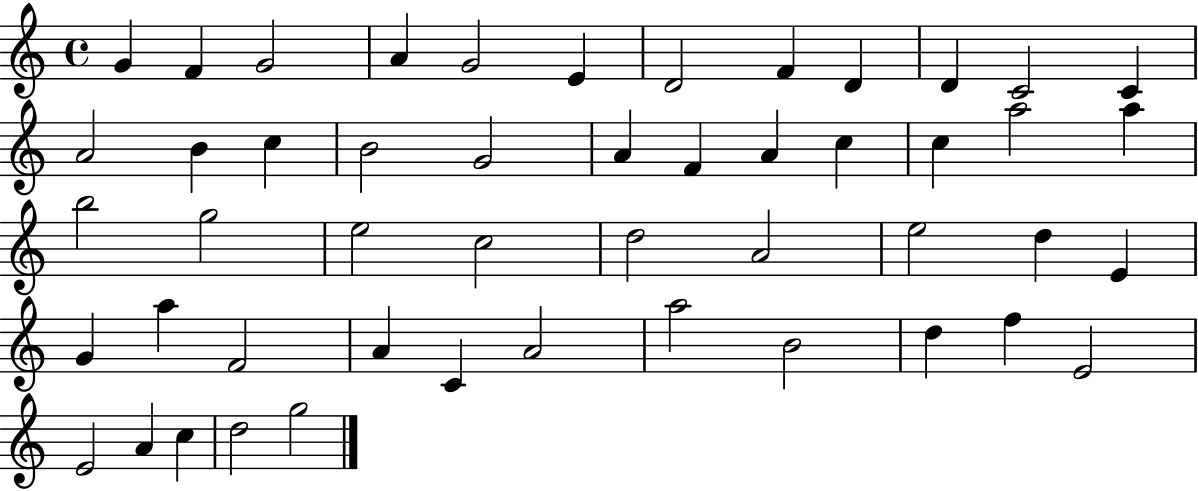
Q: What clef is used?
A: treble